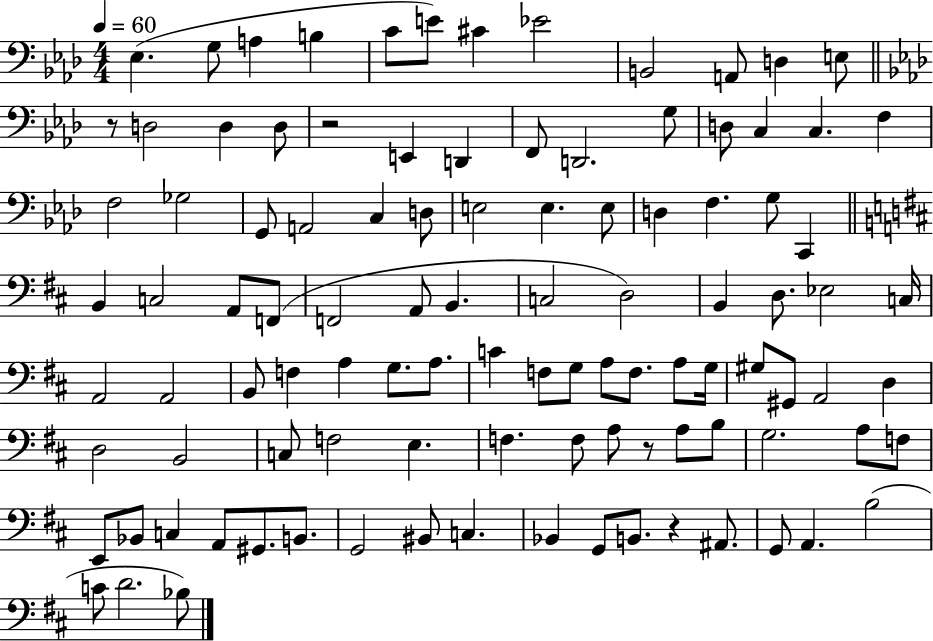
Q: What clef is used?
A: bass